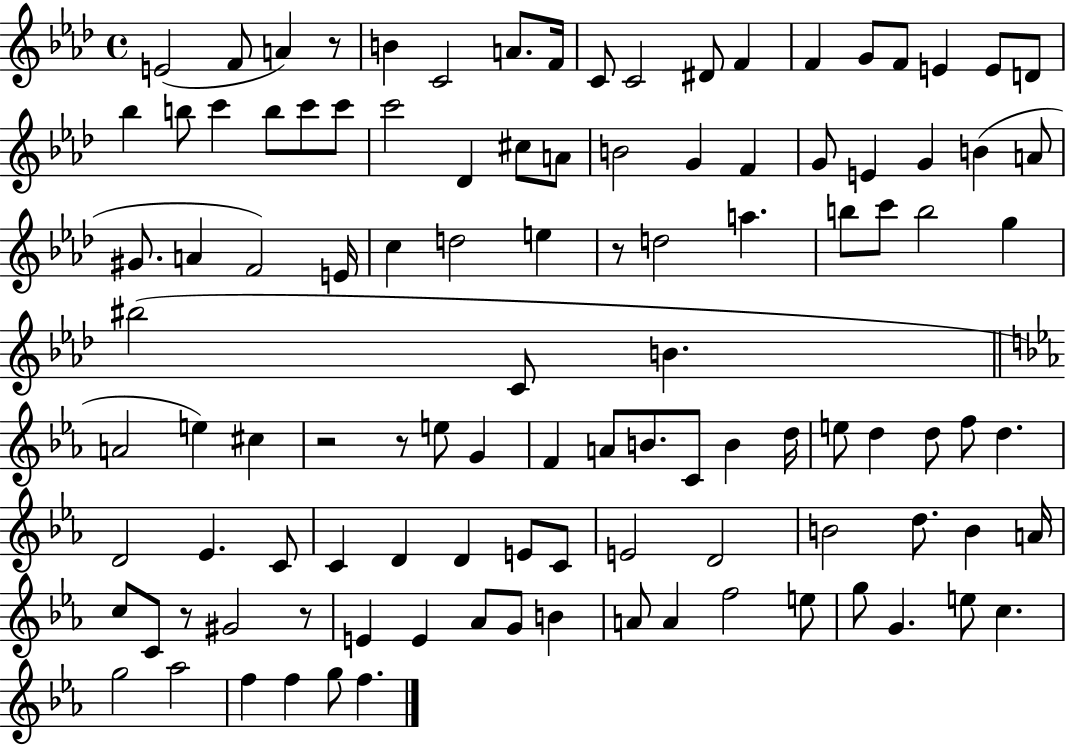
X:1
T:
M:C
L:1/8
K:Ab
(=E4 F =A2) z | =B2 C4 =A3/2 F/2 | C C4 ^D F2 | F2 G F =E2 =E =D |
b2 =b c'2 =b c' c' | c'4 D2 ^c =A | =B4 G2 F2 | G =E2 G2 (=B2 =A |
^G3/2 =A2 F4) =E/2 | c2 =d4 =e2 | z =d4 =a3 | =b c' =b4 g2 |
(^b4 C =B3 ||
K:Eb
=A4 =e2) ^c2 | z4 z =e G2 | F2 =A =B3/2 C =B2 d/2 | =e d2 d f d3 |
D4 E3 C | C2 D2 D2 =E C | =E4 D4 | =B4 d3/2 =B2 =A/2 |
c C z ^G4 z | =E2 =E2 A G =B2 | =A =A2 f4 =e | g G3 =e c3 |
g4 a4 | f2 f2 g f3 |]